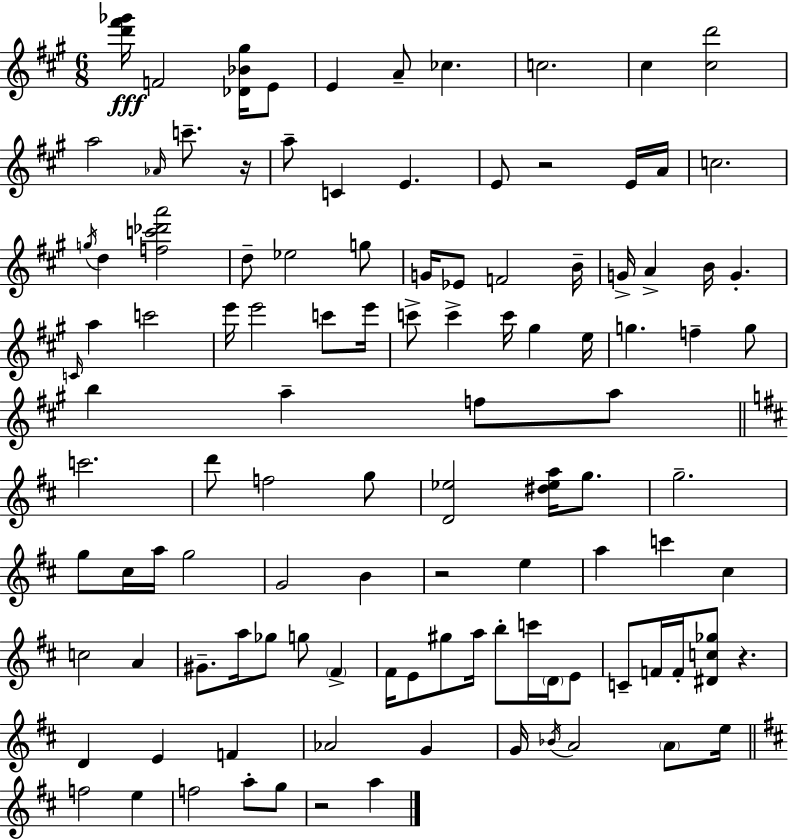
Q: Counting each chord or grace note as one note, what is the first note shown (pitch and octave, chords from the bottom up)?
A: [D6,F#6,Gb6]